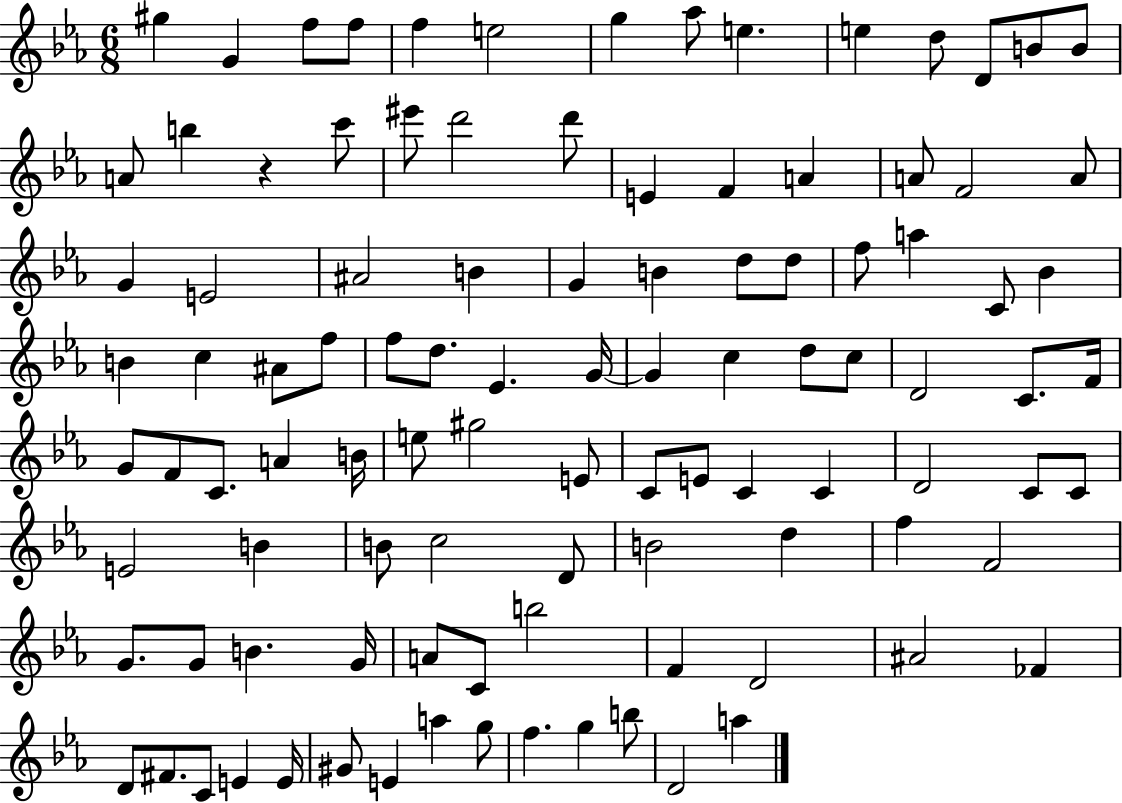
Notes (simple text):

G#5/q G4/q F5/e F5/e F5/q E5/h G5/q Ab5/e E5/q. E5/q D5/e D4/e B4/e B4/e A4/e B5/q R/q C6/e E#6/e D6/h D6/e E4/q F4/q A4/q A4/e F4/h A4/e G4/q E4/h A#4/h B4/q G4/q B4/q D5/e D5/e F5/e A5/q C4/e Bb4/q B4/q C5/q A#4/e F5/e F5/e D5/e. Eb4/q. G4/s G4/q C5/q D5/e C5/e D4/h C4/e. F4/s G4/e F4/e C4/e. A4/q B4/s E5/e G#5/h E4/e C4/e E4/e C4/q C4/q D4/h C4/e C4/e E4/h B4/q B4/e C5/h D4/e B4/h D5/q F5/q F4/h G4/e. G4/e B4/q. G4/s A4/e C4/e B5/h F4/q D4/h A#4/h Fb4/q D4/e F#4/e. C4/e E4/q E4/s G#4/e E4/q A5/q G5/e F5/q. G5/q B5/e D4/h A5/q